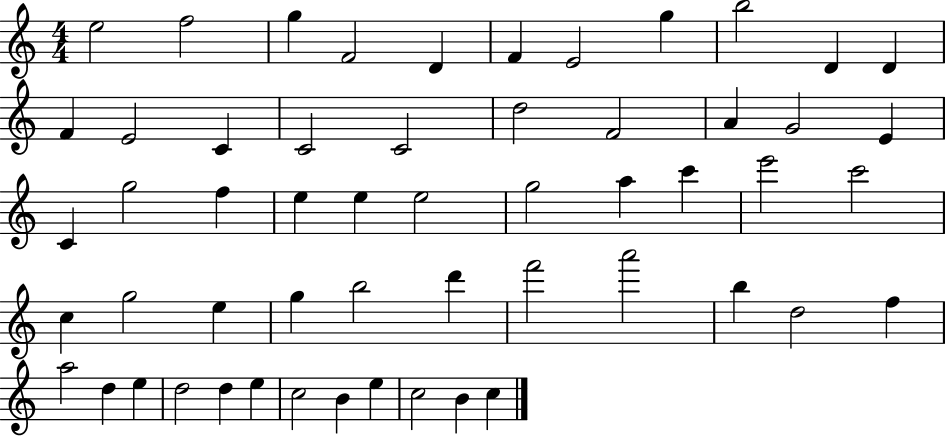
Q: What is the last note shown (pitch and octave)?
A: C5